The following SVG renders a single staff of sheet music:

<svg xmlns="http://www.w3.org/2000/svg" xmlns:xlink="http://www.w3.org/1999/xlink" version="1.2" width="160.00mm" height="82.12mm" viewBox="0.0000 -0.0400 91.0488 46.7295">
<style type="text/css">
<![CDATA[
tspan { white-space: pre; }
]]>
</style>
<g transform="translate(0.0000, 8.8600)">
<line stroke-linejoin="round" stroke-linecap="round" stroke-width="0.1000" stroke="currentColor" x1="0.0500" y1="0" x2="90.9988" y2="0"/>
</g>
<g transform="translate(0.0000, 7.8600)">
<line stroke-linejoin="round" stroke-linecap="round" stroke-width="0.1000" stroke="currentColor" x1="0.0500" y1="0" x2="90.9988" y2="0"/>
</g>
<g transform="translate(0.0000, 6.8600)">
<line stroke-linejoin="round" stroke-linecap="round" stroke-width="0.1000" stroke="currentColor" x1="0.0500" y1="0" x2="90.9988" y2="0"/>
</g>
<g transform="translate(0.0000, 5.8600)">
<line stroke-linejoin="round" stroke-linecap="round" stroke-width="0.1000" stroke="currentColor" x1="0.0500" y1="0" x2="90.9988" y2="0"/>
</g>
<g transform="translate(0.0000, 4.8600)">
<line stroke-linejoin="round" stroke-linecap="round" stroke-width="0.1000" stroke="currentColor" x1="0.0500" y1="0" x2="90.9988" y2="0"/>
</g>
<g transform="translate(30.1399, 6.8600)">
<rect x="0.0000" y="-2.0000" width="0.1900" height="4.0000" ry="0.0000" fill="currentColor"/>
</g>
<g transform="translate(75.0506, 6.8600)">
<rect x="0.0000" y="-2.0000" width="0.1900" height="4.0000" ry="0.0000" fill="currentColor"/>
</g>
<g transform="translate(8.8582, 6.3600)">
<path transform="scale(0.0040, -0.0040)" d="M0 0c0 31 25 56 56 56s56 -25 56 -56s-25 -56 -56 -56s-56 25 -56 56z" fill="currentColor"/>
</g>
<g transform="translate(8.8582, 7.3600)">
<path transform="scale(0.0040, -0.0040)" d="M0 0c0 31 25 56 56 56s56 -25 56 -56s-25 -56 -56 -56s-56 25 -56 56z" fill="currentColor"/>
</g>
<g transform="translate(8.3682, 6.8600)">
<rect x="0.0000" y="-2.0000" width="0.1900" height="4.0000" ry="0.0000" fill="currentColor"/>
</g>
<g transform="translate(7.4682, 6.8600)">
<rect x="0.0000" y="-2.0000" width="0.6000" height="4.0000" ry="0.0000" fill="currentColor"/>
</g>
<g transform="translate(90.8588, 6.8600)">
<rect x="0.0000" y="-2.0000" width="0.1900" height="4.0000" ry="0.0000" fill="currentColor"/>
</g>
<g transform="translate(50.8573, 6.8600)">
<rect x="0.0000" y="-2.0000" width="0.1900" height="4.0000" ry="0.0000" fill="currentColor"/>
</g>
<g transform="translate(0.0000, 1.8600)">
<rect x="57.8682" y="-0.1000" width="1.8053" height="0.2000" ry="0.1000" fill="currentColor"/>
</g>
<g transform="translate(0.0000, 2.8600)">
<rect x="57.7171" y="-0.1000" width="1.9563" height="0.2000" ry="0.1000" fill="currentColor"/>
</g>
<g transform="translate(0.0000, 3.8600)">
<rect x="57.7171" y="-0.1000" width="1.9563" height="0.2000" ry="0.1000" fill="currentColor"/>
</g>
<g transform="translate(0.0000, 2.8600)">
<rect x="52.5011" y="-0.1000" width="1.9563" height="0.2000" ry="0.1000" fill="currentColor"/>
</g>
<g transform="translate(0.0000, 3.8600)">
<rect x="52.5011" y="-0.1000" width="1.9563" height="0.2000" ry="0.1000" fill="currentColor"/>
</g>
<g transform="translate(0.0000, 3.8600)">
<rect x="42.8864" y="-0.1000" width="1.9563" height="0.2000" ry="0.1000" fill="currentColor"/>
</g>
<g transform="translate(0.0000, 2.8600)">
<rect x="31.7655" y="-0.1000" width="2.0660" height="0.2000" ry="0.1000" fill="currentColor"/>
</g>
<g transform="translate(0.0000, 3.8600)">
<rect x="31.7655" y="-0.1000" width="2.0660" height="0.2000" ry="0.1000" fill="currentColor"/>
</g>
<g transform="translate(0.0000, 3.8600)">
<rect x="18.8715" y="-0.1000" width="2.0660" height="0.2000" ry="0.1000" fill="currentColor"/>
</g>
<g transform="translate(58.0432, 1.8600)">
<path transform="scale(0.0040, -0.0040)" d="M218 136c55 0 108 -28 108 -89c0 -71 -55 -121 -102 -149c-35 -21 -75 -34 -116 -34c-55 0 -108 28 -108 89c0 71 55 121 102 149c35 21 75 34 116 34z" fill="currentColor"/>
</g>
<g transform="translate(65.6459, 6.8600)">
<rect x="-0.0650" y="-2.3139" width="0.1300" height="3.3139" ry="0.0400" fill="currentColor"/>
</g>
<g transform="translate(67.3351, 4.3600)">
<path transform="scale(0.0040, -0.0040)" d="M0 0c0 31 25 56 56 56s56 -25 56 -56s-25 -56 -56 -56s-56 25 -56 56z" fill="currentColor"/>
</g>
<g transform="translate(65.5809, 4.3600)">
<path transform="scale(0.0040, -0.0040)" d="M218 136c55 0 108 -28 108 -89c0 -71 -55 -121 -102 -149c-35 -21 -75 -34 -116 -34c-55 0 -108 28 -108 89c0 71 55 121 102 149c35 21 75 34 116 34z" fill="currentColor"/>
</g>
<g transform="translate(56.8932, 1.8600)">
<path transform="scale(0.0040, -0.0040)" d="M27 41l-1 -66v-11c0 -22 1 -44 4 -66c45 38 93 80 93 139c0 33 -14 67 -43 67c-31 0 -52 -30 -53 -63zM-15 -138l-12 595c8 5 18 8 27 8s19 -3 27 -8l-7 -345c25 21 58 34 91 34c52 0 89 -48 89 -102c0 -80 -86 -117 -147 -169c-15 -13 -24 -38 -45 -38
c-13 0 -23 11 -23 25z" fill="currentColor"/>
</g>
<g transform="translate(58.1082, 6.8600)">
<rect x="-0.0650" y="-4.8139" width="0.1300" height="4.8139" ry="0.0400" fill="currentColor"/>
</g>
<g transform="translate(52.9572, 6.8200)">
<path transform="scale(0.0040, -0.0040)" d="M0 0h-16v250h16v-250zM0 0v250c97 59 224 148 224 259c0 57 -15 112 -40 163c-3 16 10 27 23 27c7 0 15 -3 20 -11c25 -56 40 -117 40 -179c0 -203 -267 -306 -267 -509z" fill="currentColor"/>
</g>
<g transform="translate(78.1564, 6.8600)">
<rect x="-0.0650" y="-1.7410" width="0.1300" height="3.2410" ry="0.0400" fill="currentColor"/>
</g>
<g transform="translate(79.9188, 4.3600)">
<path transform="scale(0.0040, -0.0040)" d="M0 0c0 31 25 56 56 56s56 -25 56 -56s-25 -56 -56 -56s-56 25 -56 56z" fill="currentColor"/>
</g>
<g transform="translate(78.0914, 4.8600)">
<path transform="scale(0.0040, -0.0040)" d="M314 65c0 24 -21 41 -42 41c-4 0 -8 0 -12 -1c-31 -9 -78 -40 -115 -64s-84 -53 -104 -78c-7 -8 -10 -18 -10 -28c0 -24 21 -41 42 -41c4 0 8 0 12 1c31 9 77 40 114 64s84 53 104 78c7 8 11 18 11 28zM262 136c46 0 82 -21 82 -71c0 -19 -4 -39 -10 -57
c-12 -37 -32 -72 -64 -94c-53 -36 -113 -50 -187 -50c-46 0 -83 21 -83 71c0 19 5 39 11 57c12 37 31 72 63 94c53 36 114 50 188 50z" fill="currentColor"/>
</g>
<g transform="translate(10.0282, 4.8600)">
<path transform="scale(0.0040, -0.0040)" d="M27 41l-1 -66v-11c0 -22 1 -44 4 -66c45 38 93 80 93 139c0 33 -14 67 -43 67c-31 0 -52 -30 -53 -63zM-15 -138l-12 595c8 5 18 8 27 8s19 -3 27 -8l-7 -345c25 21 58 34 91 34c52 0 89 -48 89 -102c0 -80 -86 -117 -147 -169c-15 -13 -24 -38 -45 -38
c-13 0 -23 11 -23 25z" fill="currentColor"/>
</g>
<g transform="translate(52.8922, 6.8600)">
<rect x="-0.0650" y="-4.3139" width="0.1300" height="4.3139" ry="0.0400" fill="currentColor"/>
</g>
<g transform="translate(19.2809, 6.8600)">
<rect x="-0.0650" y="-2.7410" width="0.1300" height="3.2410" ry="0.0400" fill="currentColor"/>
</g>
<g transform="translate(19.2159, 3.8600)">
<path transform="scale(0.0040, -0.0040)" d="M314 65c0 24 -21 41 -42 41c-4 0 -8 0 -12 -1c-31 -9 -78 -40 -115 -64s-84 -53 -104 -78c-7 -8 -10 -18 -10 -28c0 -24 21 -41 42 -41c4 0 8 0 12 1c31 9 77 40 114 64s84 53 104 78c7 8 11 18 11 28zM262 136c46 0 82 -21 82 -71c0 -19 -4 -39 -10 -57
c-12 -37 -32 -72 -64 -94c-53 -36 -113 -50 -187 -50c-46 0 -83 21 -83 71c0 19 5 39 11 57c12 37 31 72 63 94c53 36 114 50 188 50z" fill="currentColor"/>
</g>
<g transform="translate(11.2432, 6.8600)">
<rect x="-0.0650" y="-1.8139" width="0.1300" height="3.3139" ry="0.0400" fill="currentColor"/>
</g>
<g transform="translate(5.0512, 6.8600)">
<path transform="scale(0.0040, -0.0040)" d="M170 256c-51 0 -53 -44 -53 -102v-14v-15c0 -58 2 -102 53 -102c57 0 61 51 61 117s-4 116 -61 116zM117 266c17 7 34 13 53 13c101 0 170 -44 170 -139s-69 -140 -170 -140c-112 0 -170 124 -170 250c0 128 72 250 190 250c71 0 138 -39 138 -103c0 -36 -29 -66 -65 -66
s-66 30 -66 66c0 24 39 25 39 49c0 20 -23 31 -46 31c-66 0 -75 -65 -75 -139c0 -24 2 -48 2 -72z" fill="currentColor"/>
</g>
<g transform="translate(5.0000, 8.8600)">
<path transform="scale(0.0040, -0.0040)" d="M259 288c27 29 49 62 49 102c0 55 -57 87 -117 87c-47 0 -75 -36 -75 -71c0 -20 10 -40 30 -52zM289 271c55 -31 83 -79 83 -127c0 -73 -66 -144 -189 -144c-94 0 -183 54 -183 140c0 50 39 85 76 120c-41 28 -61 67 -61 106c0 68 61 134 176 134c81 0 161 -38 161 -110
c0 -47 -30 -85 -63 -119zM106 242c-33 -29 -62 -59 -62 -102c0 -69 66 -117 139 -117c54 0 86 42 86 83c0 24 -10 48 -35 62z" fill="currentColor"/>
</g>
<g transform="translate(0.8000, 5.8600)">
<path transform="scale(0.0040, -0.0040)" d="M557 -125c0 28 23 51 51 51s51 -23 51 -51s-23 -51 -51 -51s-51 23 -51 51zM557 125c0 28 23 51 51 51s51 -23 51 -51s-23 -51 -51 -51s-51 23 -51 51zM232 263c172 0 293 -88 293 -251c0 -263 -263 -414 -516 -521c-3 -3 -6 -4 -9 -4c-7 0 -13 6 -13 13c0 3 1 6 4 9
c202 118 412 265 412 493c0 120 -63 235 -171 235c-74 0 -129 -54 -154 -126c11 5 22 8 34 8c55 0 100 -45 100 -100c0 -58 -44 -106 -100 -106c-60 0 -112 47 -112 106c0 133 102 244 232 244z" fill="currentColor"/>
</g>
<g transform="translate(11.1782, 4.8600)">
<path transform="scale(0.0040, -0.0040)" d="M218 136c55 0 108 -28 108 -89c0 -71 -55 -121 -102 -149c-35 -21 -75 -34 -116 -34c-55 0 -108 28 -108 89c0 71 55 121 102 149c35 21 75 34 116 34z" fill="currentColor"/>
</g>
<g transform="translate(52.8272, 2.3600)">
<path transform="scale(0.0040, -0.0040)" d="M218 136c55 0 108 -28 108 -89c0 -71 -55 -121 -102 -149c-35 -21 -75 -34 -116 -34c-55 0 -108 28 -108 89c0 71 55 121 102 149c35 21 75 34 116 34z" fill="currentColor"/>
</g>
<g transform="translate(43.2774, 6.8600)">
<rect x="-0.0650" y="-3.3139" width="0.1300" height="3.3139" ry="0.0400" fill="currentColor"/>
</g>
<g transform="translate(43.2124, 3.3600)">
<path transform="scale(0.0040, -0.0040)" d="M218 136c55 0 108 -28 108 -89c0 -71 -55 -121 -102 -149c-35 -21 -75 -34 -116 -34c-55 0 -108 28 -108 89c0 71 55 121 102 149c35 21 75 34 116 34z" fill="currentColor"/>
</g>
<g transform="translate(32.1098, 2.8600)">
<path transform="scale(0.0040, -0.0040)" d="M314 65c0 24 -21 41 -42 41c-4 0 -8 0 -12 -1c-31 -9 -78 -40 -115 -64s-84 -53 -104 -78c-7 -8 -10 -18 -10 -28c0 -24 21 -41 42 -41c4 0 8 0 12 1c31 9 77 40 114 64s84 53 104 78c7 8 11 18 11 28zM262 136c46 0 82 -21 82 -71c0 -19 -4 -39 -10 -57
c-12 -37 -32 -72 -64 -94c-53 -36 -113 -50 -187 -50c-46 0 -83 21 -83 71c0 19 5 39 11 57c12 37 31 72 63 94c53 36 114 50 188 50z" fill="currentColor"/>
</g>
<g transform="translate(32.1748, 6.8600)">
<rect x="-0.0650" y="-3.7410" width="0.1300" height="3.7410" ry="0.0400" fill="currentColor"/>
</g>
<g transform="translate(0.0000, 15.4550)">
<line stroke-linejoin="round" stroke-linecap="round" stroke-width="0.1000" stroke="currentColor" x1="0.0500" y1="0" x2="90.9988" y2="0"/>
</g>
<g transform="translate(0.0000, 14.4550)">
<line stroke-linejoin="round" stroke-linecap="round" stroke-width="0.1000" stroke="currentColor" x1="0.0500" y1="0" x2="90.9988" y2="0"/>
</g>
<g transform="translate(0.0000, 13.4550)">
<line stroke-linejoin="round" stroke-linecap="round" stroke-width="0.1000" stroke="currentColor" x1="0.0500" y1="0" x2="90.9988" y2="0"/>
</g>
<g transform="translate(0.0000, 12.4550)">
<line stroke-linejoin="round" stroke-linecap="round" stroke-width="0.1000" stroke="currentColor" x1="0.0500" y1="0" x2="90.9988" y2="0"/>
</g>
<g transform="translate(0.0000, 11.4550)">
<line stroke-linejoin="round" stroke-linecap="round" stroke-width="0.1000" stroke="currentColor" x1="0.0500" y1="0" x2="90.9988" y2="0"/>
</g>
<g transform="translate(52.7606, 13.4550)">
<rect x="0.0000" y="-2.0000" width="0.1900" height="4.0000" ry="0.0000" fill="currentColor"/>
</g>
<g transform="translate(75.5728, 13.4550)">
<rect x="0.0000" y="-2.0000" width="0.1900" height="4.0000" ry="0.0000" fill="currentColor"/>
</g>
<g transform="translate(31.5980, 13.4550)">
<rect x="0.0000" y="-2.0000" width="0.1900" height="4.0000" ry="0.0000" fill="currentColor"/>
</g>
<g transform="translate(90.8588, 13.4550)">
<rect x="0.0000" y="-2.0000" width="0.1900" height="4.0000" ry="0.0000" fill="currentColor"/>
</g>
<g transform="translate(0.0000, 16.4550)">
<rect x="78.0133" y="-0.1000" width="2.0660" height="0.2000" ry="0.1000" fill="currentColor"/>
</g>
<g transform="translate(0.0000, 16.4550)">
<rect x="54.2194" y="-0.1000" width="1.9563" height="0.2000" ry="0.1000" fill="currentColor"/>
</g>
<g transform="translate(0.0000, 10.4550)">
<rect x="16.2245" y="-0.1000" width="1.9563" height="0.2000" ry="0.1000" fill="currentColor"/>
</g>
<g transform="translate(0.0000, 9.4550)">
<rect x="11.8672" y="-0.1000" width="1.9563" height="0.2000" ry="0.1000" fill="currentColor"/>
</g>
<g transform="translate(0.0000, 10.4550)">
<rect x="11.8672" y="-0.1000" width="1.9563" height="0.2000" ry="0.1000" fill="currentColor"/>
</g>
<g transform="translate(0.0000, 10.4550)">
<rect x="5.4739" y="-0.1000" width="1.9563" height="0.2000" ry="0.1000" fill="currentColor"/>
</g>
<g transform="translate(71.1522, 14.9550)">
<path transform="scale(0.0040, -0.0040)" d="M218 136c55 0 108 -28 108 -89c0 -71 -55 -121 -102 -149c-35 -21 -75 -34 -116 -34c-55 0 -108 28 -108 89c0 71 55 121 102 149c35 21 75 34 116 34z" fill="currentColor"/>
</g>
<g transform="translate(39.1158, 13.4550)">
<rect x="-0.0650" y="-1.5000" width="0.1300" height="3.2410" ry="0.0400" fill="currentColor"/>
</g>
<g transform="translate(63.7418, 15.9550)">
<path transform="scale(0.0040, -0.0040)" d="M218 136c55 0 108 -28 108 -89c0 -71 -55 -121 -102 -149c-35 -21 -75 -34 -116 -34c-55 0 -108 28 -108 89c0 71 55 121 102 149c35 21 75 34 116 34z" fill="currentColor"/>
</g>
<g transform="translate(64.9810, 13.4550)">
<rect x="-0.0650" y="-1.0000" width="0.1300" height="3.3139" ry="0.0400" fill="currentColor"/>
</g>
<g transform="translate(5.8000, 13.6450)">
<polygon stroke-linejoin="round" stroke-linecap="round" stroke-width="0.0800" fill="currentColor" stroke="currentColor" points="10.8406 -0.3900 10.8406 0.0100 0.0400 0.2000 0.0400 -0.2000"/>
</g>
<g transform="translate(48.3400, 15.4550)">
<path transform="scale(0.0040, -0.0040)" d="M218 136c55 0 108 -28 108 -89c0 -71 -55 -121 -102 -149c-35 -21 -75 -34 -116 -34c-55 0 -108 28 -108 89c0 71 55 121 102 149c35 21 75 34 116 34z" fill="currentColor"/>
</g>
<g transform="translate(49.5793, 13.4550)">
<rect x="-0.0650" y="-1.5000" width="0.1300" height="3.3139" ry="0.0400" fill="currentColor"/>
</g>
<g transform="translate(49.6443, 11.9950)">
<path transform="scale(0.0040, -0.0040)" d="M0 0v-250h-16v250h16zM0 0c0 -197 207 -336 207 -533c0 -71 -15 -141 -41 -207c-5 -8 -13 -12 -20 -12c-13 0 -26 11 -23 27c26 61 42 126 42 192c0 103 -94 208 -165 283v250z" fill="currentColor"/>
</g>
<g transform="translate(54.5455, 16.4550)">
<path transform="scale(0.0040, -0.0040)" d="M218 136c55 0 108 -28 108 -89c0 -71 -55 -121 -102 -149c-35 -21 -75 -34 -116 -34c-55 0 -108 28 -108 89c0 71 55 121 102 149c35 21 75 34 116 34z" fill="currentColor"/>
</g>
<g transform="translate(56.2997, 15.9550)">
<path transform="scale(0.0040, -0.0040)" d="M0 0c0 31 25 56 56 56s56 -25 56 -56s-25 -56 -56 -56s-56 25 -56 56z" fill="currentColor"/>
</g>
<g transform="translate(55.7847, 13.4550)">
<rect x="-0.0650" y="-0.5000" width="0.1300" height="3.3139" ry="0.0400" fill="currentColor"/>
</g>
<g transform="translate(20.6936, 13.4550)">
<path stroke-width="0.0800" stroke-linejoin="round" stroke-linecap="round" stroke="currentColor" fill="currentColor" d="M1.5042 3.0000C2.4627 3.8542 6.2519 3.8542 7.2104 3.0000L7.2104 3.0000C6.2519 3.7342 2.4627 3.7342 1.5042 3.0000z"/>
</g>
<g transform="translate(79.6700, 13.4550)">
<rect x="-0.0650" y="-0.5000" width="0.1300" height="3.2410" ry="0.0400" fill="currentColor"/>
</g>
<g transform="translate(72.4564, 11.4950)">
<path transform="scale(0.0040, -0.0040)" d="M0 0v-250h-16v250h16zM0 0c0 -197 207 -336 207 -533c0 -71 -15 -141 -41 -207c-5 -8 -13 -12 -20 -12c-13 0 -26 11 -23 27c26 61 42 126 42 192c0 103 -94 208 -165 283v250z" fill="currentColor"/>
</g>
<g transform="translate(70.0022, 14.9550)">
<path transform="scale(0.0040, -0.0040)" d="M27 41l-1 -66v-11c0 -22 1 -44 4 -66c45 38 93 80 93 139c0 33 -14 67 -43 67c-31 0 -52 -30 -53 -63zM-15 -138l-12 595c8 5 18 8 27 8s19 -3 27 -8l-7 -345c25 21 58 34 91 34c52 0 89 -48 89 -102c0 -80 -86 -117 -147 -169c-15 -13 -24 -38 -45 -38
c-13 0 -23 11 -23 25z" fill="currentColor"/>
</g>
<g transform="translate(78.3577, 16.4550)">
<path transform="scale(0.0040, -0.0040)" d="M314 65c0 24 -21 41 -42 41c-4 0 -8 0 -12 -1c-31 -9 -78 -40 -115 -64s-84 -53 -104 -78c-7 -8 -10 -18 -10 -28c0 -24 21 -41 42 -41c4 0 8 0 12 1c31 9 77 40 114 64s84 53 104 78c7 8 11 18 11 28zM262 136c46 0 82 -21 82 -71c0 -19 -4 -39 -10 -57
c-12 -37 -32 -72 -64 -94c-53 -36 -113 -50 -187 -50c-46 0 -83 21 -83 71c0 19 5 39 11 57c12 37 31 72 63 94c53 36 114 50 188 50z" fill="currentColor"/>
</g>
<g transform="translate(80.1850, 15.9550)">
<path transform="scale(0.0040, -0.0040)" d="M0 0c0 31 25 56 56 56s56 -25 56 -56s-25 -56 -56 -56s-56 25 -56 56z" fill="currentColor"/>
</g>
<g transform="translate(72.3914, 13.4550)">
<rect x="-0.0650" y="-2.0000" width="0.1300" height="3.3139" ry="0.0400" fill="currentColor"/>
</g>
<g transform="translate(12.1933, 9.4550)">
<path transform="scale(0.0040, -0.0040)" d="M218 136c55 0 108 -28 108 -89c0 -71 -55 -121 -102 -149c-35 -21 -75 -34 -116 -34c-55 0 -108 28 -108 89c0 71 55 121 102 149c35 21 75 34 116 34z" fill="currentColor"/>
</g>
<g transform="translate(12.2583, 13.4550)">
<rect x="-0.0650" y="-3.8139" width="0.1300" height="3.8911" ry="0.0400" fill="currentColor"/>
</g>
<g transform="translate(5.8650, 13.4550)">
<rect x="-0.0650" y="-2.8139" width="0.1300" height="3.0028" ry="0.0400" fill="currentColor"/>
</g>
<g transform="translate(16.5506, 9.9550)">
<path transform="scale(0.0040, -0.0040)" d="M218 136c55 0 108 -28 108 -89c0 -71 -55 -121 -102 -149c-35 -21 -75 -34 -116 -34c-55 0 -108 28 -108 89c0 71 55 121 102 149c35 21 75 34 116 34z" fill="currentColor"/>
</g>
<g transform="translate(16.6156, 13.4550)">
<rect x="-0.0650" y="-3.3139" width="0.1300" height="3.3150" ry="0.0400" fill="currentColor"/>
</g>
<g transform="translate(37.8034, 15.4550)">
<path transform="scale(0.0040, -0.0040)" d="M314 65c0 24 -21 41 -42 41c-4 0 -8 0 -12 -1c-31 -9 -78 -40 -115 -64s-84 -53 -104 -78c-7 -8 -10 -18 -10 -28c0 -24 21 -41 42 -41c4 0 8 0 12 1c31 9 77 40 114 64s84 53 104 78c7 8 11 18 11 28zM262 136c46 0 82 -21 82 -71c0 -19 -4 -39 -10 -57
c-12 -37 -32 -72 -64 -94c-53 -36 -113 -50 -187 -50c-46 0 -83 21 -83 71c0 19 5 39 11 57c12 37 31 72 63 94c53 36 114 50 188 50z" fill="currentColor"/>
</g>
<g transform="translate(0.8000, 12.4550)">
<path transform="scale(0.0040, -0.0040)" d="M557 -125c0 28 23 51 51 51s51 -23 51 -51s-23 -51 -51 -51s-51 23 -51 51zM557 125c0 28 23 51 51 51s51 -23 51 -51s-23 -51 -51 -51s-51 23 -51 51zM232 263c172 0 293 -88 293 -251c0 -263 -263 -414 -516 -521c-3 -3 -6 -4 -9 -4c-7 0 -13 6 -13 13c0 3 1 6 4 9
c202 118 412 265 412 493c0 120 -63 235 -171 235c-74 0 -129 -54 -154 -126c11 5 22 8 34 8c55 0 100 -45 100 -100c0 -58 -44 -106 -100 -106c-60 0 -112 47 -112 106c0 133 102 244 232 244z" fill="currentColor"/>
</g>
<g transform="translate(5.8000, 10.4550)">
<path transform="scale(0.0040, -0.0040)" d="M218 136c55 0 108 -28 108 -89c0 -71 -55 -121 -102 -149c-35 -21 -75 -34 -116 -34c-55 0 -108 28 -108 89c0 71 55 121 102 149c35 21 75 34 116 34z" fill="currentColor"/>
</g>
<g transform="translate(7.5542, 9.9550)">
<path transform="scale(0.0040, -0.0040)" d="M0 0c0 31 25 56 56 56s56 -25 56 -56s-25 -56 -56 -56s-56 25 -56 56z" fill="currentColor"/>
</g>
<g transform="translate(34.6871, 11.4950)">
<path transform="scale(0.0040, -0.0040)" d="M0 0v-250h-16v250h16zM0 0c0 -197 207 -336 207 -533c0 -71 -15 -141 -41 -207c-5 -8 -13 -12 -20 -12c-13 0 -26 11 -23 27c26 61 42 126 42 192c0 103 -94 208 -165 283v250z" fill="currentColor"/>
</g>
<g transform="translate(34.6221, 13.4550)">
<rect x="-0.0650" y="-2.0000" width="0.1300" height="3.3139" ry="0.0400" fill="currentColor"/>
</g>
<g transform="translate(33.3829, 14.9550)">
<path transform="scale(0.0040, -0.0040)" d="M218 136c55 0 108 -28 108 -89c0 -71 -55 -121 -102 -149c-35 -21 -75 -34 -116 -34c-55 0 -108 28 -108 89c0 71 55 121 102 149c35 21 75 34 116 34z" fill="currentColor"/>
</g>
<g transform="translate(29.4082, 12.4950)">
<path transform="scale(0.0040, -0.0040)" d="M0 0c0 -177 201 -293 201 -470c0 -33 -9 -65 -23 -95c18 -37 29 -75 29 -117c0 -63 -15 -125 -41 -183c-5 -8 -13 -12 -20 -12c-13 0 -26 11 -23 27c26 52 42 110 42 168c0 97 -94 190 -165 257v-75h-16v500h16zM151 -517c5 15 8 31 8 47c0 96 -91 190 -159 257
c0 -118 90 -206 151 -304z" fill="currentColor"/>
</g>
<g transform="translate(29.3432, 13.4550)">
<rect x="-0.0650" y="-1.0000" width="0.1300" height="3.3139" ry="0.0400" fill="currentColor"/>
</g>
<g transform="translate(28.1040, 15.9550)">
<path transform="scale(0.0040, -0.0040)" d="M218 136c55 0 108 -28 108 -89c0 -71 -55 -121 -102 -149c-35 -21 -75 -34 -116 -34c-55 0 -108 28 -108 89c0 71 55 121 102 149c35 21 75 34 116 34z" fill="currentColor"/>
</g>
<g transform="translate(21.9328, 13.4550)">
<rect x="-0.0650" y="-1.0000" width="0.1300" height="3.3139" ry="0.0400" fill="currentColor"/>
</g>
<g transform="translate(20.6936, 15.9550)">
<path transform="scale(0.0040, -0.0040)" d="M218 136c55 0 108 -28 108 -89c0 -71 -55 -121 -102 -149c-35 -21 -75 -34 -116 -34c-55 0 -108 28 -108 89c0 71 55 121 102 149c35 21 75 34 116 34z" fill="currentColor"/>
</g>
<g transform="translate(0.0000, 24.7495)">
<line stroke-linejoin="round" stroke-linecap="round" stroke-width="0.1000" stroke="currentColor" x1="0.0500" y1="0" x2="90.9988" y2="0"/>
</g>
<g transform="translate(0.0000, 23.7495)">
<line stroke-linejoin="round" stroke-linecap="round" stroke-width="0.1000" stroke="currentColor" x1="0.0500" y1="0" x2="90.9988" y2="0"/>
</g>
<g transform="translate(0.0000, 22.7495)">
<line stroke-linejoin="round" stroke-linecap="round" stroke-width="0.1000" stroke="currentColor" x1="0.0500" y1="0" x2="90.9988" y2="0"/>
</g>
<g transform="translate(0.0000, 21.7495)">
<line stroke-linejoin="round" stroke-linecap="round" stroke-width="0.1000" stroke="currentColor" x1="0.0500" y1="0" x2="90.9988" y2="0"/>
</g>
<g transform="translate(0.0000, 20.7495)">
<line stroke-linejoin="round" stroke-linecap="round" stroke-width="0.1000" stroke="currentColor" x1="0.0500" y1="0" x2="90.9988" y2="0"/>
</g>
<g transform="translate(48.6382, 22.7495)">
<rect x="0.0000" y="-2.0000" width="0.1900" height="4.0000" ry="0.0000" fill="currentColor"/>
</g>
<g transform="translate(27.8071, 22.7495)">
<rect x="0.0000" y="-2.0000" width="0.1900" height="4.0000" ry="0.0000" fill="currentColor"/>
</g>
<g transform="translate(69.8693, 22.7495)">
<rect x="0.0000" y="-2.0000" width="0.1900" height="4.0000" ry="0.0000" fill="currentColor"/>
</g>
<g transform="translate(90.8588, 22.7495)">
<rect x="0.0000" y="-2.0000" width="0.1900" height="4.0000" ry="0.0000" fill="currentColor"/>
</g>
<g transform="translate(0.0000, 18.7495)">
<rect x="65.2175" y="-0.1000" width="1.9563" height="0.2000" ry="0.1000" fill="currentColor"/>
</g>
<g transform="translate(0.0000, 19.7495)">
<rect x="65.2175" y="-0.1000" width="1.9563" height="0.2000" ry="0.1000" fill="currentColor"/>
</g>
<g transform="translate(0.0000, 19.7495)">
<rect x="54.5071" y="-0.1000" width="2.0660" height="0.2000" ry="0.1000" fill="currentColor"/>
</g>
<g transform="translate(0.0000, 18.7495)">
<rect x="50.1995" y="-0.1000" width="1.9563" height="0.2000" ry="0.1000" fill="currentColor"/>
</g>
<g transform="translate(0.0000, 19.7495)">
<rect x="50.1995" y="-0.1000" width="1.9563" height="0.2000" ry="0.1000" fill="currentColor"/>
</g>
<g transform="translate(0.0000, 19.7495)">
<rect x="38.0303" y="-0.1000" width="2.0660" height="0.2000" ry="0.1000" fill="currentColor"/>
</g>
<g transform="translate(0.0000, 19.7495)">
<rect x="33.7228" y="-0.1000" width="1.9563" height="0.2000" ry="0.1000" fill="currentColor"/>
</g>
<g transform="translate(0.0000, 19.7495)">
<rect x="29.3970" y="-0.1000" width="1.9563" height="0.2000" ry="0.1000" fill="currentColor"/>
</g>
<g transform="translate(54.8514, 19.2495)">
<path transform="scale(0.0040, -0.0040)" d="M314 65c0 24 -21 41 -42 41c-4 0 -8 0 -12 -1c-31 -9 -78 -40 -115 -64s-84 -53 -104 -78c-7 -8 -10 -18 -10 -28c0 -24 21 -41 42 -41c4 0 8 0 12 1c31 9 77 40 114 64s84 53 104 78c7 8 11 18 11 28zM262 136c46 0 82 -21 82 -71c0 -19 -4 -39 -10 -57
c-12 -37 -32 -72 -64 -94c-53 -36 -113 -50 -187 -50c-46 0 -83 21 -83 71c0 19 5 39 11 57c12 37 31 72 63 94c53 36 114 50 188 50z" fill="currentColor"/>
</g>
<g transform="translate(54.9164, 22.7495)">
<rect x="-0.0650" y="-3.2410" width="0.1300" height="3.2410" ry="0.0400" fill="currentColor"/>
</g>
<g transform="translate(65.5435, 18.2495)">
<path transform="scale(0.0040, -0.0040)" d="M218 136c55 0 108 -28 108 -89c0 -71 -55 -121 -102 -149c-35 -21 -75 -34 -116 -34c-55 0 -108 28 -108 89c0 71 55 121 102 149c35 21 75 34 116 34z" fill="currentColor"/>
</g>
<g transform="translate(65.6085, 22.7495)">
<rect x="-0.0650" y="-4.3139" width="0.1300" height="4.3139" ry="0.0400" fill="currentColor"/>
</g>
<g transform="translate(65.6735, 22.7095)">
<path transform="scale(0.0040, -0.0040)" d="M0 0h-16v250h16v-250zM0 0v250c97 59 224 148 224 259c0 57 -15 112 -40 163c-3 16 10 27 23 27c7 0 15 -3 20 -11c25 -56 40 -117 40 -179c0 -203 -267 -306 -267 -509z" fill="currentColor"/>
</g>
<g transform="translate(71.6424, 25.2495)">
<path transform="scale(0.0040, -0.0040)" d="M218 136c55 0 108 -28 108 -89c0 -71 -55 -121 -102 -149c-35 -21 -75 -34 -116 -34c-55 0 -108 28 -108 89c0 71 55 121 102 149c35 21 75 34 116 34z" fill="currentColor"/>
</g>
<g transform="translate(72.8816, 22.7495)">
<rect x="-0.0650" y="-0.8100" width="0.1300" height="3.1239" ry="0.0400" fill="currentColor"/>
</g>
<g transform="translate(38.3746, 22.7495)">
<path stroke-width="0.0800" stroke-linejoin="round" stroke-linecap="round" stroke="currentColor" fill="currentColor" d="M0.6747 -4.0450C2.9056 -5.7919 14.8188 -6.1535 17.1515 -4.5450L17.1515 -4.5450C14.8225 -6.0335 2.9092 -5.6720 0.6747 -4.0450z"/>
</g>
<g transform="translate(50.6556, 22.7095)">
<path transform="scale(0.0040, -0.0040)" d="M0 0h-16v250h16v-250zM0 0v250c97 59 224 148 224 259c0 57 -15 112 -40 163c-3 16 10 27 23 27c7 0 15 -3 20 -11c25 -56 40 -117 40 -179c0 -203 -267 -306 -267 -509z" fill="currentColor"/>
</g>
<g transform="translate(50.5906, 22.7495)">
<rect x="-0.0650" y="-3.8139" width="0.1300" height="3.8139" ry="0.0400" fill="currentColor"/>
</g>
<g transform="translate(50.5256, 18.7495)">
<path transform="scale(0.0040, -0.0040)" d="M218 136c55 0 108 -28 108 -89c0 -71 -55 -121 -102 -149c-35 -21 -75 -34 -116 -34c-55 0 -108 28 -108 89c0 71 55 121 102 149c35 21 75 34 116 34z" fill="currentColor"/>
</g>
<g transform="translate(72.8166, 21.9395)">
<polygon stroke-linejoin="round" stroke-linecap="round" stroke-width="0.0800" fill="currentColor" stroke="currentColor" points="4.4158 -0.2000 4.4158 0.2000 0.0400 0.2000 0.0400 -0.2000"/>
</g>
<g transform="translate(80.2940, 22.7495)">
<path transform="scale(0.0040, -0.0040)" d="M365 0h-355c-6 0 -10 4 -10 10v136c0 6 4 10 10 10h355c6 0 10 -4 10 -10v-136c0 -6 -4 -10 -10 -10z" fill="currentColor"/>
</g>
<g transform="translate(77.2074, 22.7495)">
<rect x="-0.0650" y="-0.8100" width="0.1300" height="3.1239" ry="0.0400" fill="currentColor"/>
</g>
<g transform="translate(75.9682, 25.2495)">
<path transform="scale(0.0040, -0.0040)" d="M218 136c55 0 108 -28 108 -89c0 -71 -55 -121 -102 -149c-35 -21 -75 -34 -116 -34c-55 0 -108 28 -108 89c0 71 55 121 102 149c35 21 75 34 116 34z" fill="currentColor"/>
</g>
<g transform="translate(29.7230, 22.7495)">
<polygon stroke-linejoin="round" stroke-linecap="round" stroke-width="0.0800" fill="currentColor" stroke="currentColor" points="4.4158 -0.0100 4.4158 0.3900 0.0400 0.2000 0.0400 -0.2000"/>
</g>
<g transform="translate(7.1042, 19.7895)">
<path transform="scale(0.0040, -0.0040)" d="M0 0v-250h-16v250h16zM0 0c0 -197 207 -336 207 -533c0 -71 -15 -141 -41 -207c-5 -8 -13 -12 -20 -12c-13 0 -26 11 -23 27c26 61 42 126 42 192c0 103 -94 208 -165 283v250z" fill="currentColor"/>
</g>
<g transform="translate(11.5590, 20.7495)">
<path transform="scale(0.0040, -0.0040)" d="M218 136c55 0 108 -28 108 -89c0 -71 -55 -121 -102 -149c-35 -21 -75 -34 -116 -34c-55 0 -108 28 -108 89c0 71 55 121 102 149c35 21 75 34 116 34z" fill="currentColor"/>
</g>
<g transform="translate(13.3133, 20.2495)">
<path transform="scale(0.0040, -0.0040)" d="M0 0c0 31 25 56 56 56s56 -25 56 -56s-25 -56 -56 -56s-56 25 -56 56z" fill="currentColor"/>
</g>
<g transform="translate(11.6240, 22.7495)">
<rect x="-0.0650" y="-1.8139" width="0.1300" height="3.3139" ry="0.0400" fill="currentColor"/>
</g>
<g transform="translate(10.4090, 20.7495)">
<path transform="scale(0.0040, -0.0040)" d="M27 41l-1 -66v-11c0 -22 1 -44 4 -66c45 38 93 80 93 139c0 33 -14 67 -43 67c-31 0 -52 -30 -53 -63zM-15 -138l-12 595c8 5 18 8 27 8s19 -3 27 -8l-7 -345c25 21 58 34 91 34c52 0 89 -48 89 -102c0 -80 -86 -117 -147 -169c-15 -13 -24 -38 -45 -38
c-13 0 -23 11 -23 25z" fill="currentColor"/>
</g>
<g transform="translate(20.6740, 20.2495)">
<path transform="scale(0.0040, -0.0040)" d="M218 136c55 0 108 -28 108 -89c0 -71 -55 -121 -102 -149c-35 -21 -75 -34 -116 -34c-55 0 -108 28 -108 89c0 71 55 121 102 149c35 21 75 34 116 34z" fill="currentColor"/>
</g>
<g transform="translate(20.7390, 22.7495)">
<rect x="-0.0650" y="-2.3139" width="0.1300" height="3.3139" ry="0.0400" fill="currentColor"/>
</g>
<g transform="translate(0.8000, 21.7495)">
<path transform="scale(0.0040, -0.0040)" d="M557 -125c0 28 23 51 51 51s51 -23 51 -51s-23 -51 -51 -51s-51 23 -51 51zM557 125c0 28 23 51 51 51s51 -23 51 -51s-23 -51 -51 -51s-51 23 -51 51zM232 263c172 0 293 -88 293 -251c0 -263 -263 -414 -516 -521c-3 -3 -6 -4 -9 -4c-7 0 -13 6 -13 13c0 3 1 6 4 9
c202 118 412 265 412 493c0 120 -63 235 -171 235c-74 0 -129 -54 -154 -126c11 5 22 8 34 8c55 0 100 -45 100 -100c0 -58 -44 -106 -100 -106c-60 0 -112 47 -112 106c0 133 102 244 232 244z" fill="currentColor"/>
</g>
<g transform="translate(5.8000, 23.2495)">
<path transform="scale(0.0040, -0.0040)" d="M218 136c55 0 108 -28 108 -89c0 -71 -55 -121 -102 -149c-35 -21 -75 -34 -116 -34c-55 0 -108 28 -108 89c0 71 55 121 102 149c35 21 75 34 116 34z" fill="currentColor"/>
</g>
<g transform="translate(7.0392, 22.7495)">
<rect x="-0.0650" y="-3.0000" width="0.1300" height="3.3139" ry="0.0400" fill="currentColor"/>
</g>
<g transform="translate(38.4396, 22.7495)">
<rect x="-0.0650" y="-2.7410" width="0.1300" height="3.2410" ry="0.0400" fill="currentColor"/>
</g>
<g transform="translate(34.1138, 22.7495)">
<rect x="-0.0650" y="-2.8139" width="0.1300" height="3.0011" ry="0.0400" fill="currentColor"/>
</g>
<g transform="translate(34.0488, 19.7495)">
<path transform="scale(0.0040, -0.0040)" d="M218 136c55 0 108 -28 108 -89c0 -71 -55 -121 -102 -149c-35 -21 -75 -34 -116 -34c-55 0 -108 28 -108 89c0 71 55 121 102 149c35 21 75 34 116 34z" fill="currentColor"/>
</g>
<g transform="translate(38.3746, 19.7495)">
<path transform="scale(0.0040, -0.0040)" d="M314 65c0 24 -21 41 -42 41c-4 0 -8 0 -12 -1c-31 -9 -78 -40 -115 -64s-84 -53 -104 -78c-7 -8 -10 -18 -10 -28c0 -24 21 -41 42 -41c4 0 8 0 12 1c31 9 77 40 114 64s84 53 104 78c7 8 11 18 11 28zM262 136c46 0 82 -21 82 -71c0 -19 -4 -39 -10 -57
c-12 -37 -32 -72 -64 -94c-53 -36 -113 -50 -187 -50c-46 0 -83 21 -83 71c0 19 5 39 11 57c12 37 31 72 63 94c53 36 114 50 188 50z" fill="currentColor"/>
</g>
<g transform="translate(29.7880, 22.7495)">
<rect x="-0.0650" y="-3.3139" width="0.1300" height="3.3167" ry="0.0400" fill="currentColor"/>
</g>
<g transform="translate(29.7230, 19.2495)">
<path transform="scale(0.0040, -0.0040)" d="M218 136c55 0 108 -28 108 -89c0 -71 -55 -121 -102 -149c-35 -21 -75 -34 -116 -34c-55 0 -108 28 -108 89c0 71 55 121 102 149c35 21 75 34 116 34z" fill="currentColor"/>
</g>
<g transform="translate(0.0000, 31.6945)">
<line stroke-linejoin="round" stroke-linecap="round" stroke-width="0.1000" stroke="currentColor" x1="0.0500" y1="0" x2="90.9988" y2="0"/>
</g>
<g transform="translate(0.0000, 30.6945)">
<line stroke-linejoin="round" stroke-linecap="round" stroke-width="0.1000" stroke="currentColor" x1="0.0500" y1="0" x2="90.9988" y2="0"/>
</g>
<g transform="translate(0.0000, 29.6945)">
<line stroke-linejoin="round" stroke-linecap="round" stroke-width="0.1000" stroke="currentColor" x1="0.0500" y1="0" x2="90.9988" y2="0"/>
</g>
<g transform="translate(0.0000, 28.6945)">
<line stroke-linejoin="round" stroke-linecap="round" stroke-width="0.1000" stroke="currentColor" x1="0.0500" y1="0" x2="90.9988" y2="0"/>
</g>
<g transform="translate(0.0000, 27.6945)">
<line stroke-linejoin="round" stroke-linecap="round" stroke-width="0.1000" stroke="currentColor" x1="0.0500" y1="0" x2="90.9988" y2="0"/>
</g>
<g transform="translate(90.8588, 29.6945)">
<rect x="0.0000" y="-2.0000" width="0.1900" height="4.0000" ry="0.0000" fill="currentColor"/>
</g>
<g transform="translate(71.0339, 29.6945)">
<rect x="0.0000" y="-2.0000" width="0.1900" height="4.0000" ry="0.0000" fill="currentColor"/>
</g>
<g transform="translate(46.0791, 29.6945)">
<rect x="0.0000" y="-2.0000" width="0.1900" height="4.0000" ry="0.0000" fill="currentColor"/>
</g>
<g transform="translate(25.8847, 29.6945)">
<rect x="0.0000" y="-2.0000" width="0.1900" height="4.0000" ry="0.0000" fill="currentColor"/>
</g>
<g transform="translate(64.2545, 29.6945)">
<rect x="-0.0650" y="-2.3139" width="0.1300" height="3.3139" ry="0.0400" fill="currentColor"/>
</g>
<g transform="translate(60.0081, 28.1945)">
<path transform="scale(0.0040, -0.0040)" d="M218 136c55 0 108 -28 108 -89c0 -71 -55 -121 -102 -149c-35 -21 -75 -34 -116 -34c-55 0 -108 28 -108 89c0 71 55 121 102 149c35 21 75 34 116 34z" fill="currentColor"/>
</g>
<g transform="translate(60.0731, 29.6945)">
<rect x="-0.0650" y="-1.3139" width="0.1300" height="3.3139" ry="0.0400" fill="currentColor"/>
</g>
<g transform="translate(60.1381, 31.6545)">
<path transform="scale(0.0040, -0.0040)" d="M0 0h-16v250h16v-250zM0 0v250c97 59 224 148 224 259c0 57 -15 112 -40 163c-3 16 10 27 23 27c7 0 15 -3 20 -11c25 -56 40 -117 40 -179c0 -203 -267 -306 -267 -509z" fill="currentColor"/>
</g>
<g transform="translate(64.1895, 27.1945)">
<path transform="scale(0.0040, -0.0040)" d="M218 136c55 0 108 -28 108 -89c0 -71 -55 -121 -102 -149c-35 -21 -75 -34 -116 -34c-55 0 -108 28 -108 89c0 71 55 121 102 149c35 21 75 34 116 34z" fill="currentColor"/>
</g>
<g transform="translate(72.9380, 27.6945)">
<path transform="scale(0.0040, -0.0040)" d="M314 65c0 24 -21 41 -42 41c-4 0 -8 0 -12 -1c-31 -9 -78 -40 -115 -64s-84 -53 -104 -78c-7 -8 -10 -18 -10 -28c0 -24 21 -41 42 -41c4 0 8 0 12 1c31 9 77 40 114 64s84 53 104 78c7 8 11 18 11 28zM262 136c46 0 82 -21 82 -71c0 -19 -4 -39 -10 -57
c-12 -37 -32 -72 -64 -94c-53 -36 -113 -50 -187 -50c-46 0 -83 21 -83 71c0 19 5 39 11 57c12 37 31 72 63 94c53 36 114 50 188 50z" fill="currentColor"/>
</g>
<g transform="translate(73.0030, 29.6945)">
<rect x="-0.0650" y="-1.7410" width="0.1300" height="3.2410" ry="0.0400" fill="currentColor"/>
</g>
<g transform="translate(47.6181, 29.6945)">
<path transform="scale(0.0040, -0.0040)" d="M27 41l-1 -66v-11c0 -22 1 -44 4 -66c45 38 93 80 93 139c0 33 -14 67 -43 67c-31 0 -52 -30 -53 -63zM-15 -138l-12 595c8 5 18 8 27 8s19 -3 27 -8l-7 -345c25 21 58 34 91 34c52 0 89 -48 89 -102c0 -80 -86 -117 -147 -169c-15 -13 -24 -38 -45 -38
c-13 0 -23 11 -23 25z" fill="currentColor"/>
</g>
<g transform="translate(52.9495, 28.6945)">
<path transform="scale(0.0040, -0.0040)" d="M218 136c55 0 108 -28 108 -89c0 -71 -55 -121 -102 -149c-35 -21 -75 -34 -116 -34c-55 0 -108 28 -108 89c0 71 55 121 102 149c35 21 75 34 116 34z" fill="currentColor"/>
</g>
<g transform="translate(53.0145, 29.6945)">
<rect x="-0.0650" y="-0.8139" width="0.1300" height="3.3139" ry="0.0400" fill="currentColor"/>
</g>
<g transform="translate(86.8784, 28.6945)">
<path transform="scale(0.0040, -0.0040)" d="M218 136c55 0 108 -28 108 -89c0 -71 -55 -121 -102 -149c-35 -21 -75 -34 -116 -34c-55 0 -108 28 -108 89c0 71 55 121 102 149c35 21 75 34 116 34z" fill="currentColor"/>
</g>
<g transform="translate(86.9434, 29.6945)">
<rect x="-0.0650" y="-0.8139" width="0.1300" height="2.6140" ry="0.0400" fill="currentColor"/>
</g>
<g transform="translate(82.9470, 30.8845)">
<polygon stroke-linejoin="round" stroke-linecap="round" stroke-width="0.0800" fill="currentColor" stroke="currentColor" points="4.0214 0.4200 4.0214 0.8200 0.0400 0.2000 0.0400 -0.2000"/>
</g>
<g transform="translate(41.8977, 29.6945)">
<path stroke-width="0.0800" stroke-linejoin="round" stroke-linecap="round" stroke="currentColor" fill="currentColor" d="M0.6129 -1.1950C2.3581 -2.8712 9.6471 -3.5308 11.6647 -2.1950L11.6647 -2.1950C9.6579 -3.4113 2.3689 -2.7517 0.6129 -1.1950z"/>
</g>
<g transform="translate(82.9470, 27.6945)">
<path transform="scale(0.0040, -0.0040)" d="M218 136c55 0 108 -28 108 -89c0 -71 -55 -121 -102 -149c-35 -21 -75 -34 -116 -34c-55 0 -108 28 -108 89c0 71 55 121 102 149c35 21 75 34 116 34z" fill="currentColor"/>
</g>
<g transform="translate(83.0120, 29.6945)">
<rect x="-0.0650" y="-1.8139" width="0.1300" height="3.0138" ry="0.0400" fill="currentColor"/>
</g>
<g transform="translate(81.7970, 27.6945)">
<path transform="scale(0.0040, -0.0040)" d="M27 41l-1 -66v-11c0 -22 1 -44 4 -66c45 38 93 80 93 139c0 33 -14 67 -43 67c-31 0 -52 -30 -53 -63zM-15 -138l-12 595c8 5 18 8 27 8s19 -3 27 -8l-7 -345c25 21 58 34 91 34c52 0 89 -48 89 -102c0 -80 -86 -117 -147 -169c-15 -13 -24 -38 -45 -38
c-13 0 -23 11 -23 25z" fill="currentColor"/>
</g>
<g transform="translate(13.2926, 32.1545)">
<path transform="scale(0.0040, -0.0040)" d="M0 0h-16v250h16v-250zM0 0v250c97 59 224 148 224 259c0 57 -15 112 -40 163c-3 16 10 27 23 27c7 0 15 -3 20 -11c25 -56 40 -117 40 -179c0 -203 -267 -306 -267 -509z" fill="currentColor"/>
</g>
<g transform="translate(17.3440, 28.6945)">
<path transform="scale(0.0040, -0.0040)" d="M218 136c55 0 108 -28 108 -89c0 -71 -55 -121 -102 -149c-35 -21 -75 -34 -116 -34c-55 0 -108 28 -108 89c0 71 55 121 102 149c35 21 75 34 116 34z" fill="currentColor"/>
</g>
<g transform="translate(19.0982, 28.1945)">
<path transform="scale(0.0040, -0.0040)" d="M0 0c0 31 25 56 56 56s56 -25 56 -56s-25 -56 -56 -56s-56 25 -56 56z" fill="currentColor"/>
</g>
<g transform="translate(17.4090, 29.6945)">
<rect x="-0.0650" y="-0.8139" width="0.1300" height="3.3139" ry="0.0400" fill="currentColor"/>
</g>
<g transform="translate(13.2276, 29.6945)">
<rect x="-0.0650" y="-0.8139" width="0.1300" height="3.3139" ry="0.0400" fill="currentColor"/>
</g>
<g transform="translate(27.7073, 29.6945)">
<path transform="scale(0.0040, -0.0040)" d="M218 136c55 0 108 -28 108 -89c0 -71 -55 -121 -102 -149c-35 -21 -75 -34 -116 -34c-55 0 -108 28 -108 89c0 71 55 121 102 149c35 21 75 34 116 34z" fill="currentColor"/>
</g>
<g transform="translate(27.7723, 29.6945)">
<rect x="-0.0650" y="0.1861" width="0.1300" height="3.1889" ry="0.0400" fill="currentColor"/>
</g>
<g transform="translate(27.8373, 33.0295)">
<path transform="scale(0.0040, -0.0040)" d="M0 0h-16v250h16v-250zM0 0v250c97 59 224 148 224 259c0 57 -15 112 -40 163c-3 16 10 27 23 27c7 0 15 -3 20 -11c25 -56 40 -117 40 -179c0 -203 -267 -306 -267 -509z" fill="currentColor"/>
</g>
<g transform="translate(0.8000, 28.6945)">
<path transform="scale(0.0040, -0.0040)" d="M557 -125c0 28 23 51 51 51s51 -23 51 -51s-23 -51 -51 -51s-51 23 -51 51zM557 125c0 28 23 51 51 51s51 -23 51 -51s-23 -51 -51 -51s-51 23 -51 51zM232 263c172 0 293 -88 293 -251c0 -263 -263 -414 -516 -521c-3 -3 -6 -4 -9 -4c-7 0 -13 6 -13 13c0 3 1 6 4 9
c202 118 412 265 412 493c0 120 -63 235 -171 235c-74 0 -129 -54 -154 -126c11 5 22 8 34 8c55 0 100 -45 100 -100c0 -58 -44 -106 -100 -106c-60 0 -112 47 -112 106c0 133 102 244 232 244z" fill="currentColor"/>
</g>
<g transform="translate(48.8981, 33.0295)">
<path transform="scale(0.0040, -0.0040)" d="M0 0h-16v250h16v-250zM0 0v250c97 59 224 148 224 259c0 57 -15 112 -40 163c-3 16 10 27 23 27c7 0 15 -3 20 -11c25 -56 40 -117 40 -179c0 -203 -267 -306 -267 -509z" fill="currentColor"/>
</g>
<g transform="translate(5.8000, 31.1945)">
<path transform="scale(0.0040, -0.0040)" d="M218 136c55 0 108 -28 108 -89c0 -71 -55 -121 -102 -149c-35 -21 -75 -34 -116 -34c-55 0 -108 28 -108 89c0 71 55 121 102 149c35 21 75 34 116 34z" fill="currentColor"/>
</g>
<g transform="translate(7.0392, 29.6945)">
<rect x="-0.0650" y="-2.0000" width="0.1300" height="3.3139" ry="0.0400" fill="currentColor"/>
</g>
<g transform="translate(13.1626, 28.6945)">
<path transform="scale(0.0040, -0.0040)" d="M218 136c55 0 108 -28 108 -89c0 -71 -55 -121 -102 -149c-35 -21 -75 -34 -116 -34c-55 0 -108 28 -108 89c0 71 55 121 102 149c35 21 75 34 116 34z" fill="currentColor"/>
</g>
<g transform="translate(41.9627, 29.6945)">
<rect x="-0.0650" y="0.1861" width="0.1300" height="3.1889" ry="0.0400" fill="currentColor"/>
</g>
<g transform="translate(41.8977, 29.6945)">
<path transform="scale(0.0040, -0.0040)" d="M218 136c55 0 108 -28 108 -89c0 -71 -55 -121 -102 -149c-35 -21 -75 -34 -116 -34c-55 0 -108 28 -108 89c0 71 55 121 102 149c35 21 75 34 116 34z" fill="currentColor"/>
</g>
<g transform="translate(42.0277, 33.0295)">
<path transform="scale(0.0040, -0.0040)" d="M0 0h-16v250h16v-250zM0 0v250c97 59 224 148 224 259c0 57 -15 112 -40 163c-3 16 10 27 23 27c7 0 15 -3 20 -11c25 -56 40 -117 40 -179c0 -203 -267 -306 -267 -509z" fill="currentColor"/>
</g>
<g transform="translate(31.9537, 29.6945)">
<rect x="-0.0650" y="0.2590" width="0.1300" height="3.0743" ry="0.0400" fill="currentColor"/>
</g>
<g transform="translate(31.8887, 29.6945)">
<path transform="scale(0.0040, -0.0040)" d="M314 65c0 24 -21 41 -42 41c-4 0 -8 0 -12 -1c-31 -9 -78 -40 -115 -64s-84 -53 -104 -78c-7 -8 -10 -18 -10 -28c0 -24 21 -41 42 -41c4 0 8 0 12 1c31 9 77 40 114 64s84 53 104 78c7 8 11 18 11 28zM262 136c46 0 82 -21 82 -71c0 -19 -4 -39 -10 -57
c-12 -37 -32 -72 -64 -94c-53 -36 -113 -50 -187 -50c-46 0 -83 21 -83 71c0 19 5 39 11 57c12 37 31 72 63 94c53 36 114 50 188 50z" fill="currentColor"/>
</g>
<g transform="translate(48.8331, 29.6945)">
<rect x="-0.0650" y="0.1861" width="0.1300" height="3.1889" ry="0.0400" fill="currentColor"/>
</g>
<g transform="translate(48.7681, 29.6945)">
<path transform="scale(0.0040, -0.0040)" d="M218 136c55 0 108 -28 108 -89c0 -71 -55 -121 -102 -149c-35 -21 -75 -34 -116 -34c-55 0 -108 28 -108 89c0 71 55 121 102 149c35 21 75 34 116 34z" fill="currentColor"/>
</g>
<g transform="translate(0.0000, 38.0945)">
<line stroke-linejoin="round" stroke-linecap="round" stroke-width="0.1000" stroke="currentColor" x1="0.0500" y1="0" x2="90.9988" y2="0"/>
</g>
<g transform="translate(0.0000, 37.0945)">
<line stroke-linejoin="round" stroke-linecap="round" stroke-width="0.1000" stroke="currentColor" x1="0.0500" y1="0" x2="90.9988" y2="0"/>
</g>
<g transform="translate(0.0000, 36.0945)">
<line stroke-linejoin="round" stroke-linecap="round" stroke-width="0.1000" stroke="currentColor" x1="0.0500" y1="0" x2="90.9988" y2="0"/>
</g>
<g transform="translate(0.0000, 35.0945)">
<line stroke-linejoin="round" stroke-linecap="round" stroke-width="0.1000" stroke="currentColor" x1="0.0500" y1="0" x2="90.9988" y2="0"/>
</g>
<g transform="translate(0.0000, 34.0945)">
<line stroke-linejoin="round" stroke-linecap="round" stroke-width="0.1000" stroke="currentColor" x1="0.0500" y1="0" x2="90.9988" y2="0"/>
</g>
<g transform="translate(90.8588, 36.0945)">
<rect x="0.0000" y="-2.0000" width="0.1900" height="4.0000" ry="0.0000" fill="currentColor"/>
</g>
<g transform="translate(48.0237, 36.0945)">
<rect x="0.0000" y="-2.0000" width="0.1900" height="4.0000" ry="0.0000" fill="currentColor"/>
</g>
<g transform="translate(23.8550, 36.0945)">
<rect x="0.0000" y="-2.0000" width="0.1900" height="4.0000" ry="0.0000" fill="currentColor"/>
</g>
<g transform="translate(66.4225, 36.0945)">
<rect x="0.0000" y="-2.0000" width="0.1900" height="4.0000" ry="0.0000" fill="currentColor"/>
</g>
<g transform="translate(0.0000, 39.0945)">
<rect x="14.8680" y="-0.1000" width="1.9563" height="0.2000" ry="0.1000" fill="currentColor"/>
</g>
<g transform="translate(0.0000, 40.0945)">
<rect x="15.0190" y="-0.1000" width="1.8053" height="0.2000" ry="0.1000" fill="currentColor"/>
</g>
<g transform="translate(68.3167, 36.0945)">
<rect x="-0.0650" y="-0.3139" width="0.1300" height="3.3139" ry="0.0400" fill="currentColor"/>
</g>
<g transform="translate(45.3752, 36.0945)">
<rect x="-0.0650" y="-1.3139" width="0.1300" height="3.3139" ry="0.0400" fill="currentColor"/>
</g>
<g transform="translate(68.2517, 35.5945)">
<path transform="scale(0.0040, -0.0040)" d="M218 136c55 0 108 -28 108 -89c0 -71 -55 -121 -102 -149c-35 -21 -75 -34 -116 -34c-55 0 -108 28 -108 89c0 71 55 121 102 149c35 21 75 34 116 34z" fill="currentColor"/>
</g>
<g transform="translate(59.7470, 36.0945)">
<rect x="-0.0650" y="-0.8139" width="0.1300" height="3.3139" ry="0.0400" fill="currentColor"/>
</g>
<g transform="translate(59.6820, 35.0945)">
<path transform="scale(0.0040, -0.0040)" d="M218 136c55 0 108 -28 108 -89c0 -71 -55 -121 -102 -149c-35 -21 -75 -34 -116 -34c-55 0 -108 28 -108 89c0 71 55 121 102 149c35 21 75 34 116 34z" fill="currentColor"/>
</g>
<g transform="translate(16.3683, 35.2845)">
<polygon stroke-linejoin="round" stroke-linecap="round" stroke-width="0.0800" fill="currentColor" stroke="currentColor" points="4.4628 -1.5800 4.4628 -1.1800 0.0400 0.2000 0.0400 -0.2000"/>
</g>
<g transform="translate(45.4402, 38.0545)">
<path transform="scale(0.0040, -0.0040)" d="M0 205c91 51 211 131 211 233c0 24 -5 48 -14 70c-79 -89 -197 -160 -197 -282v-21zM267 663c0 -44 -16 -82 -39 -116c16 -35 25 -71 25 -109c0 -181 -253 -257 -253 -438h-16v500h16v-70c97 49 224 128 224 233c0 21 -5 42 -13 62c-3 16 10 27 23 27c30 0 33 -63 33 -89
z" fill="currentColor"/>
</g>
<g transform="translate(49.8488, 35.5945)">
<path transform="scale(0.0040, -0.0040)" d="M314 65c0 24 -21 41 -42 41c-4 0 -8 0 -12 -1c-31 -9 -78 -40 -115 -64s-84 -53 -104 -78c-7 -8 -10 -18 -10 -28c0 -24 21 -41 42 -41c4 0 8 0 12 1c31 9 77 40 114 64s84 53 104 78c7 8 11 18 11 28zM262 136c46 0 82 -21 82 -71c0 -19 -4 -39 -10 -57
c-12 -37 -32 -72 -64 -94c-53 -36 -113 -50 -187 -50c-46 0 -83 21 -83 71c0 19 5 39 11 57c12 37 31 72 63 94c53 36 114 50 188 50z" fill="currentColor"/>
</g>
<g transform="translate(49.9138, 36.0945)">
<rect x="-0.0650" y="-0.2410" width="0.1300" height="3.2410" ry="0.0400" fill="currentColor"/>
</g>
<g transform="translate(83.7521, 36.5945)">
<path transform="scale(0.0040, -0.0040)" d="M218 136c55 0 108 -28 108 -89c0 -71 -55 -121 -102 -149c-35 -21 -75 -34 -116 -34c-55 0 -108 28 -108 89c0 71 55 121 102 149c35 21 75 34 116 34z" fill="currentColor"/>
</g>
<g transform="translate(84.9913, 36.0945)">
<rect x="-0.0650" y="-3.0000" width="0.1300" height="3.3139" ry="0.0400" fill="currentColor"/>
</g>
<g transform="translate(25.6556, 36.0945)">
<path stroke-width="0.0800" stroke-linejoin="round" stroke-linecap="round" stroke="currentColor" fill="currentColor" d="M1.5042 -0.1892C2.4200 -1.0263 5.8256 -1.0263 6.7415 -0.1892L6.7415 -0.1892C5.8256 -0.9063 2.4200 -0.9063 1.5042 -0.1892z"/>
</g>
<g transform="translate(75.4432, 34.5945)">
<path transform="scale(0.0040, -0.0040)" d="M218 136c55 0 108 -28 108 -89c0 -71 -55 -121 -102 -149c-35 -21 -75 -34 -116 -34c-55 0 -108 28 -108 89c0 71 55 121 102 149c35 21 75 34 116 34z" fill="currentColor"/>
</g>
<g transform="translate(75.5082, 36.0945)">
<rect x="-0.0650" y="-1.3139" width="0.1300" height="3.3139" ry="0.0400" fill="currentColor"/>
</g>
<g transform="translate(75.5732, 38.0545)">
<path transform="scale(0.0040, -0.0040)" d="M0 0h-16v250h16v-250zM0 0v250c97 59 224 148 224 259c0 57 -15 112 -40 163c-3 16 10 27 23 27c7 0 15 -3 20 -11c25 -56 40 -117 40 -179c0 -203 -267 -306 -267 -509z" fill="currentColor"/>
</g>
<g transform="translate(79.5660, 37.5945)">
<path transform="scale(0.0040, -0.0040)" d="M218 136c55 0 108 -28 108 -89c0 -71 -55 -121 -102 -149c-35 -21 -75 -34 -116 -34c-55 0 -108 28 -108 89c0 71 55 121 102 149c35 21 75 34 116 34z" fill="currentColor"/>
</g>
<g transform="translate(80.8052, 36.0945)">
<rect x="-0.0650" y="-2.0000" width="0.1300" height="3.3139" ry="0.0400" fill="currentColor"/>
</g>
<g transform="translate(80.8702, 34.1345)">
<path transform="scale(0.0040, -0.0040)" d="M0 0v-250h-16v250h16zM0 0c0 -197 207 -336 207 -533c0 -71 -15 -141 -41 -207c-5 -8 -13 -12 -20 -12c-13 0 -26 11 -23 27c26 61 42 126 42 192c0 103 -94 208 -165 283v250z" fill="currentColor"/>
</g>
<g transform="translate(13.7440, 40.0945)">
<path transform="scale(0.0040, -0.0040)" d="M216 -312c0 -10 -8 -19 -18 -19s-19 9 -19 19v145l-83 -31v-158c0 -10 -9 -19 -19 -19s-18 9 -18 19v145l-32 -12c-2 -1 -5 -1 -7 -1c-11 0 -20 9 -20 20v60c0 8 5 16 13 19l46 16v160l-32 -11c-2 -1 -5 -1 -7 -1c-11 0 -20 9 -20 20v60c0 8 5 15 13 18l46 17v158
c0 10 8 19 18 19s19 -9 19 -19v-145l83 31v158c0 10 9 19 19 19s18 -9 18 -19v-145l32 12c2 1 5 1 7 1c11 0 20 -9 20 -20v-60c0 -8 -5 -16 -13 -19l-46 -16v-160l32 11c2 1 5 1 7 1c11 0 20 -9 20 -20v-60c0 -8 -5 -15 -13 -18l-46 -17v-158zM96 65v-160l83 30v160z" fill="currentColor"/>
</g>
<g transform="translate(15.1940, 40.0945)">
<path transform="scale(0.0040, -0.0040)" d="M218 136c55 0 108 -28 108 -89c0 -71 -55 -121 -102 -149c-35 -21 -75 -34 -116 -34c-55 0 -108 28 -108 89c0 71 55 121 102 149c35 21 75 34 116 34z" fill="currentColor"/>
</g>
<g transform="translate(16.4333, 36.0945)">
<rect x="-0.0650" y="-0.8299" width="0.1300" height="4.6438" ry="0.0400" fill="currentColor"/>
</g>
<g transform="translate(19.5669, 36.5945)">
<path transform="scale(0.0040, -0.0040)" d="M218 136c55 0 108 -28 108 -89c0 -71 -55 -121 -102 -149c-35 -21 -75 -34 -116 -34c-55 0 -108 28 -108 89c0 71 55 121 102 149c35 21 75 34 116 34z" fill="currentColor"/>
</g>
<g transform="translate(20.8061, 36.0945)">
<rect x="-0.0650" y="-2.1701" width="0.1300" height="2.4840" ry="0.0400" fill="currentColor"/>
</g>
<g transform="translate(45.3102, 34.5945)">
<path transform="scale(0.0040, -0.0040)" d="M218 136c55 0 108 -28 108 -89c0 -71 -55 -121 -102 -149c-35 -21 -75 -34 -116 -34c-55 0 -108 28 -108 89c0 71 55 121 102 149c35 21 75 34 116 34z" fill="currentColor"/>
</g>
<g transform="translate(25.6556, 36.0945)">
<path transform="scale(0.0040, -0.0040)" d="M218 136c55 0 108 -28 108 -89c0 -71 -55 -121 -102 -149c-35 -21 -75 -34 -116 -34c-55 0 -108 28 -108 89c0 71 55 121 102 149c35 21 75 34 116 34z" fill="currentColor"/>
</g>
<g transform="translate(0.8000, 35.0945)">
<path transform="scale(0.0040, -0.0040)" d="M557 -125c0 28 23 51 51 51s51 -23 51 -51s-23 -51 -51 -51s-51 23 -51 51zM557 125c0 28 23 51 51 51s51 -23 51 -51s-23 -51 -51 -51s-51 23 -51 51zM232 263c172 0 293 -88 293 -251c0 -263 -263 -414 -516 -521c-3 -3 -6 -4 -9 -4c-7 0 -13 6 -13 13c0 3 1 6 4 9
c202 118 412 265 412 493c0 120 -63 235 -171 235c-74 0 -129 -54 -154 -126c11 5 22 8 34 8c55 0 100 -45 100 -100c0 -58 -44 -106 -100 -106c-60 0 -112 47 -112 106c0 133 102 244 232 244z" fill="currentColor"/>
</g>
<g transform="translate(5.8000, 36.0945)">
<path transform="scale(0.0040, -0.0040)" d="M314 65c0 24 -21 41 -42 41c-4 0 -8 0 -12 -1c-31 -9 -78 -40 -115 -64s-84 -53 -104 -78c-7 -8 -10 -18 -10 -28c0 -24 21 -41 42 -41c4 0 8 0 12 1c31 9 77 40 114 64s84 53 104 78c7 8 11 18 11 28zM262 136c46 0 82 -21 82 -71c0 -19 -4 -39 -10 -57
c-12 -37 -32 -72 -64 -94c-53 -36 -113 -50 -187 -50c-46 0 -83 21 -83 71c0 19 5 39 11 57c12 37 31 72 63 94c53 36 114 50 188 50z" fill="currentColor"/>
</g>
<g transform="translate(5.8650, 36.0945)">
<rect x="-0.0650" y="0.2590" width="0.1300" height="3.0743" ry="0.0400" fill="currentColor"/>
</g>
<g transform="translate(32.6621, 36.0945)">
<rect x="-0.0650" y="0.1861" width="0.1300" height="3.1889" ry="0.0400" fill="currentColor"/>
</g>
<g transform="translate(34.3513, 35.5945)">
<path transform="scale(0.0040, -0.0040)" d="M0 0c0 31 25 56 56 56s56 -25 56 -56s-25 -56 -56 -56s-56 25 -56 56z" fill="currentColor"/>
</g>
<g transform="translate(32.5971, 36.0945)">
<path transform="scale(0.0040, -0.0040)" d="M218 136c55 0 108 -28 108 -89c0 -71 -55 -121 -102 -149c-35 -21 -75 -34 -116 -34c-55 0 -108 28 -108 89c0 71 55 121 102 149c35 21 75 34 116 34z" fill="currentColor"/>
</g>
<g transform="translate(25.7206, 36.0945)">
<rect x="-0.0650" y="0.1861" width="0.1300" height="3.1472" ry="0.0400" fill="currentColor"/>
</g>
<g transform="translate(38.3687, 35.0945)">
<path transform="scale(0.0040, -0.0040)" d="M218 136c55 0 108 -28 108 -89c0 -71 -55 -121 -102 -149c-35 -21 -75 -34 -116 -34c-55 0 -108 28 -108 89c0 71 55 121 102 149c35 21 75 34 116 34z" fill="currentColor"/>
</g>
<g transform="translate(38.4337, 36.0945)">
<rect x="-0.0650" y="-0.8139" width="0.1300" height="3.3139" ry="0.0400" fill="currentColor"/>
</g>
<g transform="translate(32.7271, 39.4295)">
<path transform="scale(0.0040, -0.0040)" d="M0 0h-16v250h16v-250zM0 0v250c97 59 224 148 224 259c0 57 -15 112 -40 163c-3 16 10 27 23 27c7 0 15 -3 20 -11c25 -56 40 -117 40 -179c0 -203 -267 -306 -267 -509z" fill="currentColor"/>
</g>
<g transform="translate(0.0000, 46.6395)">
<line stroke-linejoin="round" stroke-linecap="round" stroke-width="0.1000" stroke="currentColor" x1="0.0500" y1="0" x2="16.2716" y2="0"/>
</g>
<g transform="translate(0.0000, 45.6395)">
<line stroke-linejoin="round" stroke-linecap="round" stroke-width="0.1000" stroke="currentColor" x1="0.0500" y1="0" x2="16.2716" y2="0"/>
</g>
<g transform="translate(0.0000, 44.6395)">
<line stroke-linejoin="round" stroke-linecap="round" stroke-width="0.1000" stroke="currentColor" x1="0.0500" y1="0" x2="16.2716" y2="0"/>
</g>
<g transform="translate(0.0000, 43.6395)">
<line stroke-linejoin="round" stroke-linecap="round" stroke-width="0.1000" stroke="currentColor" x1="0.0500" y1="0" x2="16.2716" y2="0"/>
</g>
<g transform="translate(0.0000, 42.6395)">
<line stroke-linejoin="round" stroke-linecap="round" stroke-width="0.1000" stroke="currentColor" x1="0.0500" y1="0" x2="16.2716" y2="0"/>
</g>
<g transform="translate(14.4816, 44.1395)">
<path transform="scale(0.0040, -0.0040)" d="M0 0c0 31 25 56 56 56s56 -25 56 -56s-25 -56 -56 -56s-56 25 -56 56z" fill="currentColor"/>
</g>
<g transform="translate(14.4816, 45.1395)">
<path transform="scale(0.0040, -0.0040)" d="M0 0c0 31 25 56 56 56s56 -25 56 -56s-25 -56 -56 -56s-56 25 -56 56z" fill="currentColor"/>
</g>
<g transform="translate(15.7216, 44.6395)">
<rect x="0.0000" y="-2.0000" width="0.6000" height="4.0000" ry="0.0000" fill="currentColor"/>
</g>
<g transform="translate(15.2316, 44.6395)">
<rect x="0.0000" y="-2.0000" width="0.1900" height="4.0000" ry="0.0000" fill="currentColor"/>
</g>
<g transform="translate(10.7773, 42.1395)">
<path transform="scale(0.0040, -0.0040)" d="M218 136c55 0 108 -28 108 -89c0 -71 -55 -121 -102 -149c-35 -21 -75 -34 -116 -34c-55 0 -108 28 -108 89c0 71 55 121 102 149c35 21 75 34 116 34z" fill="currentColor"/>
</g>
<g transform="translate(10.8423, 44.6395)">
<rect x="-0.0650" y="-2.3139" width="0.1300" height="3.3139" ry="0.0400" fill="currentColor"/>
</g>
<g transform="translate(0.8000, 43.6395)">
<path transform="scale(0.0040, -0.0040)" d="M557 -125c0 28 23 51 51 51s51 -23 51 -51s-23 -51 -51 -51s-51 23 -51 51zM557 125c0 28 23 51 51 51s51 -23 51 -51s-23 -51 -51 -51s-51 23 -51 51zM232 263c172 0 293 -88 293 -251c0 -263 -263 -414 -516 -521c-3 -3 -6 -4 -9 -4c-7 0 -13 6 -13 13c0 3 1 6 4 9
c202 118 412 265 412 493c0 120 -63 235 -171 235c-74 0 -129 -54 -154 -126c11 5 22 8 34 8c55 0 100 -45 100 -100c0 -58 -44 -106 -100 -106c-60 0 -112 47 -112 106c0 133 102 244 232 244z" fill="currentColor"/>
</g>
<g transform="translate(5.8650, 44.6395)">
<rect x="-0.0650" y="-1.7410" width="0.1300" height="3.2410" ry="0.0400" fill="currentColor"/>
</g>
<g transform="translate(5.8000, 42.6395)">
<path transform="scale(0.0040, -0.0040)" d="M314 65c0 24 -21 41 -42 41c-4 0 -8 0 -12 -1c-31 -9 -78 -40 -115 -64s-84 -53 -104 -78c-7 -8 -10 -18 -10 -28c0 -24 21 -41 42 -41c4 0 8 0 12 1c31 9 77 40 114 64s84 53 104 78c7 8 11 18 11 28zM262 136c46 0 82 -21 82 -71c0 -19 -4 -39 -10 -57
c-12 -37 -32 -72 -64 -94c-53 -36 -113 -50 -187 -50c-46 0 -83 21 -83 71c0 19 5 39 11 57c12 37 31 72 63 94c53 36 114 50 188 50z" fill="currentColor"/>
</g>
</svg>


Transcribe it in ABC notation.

X:1
T:
M:6/8
L:1/8
K:C clef=bass
|: _A,2 C4 | E4 D2 | F _G2 B,3 | A,6 |
C3/2 E D F,,2- F,,/2 | A,, G,,4 G,, | E,,3 F,,2 _A,, | E,,6 |
C, _A,3 B,2 | D C (C4 | E D4) F | F,, F,, z4 |
A,,2 F, F,3 | D, D,4 (D, | _D, F,2) G, B,2 | A,4 _A, F, |
D,4 ^C,, =C, | D,2- D,3/2 F,2 G,/2 | E,4 F,2 | E,2 G, A,, C,2 |
A,4 B,2 :|